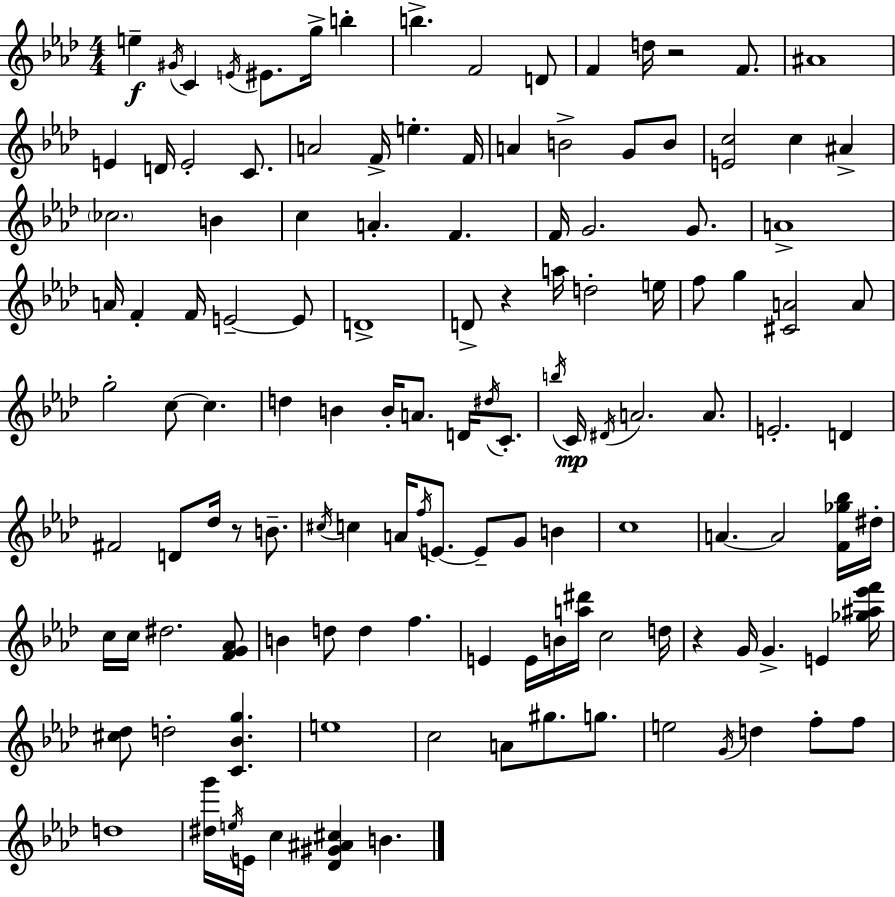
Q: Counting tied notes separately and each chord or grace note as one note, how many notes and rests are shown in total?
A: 128